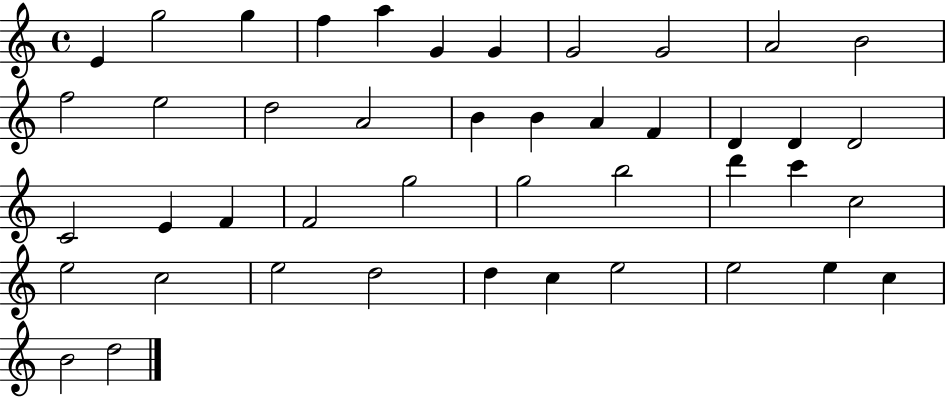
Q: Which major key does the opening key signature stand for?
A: C major